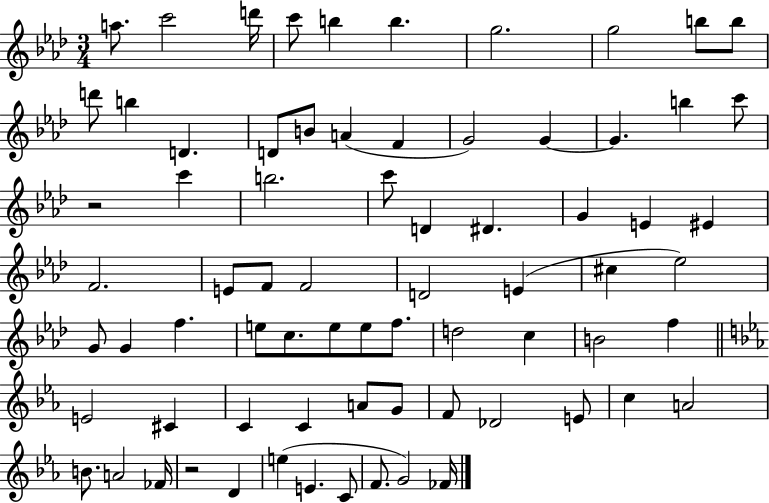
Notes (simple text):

A5/e. C6/h D6/s C6/e B5/q B5/q. G5/h. G5/h B5/e B5/e D6/e B5/q D4/q. D4/e B4/e A4/q F4/q G4/h G4/q G4/q. B5/q C6/e R/h C6/q B5/h. C6/e D4/q D#4/q. G4/q E4/q E#4/q F4/h. E4/e F4/e F4/h D4/h E4/q C#5/q Eb5/h G4/e G4/q F5/q. E5/e C5/e. E5/e E5/e F5/e. D5/h C5/q B4/h F5/q E4/h C#4/q C4/q C4/q A4/e G4/e F4/e Db4/h E4/e C5/q A4/h B4/e. A4/h Fb4/s R/h D4/q E5/q E4/q. C4/e F4/e. G4/h Fb4/s